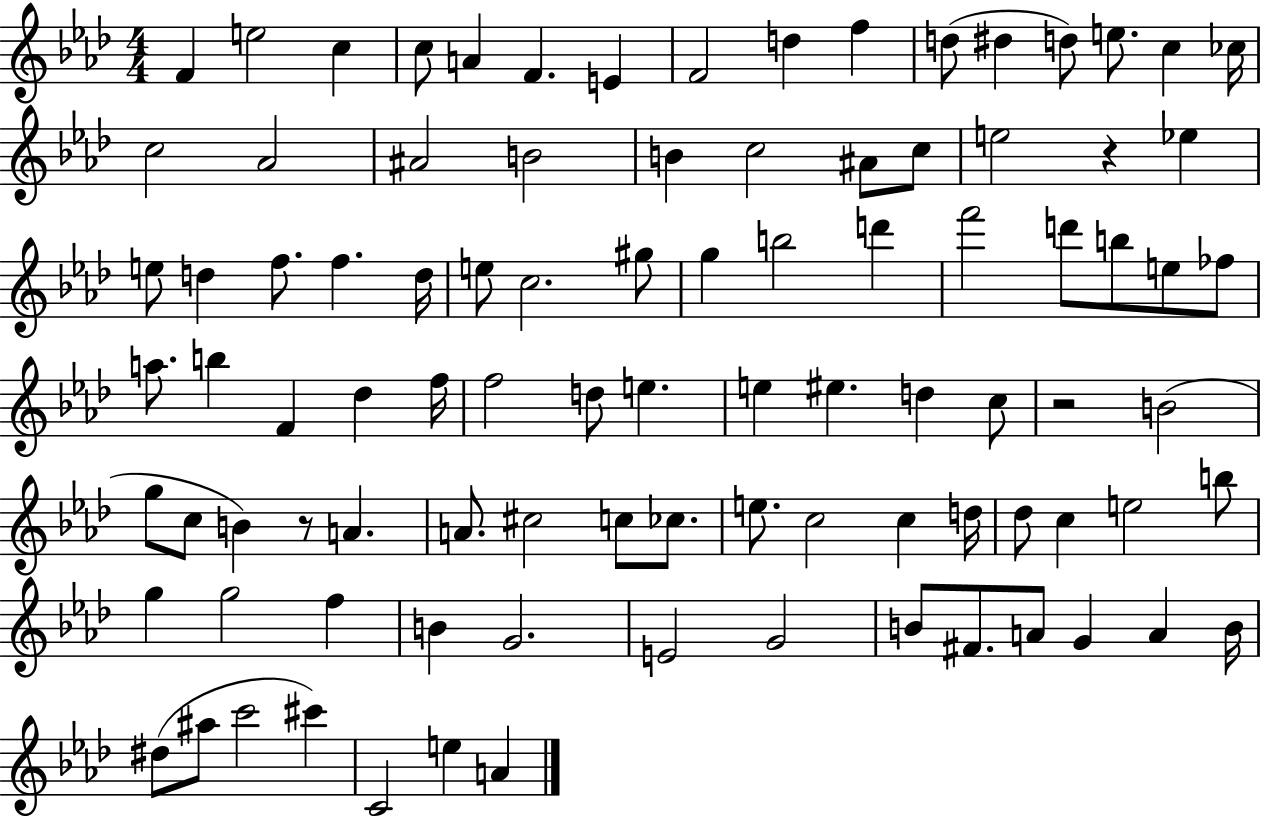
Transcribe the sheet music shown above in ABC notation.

X:1
T:
M:4/4
L:1/8
K:Ab
F2 =e4 c2 | c =A2 F3 =E2 | F4 =d2 f2 | (=d ^d2 =d) =e3/2 c2 _c/2 |
c4 A4 | ^A4 =B4 | =B2 c4 ^A c | =e4 z2 _e2 |
=e =d2 f3/2 f3 =d/2 | =e c6 ^g | g2 =b4 =d'2 | f'4 =d' =b =e _f |
=a3/2 =b2 F2 d2 f/2 | f4 =d =e3 | =e2 ^e3 =d2 c | z4 (=B4 |
g c =B2) z =A3 | =A3/2 ^c4 =c _c3/2 | =e3/2 c4 c2 =d/2 | d c2 =e4 =b |
g2 g4 f2 | =B2 G6 | =E4 G4 | =B ^F3/2 =A G2 =A2 =B/2 |
(^d ^a c'4 ^c'2) | C4 =e2 =A2 |]